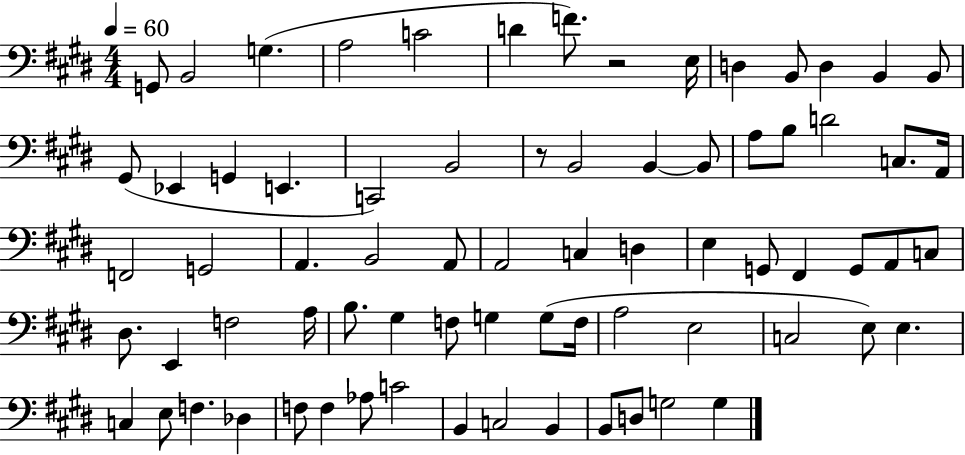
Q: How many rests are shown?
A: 2